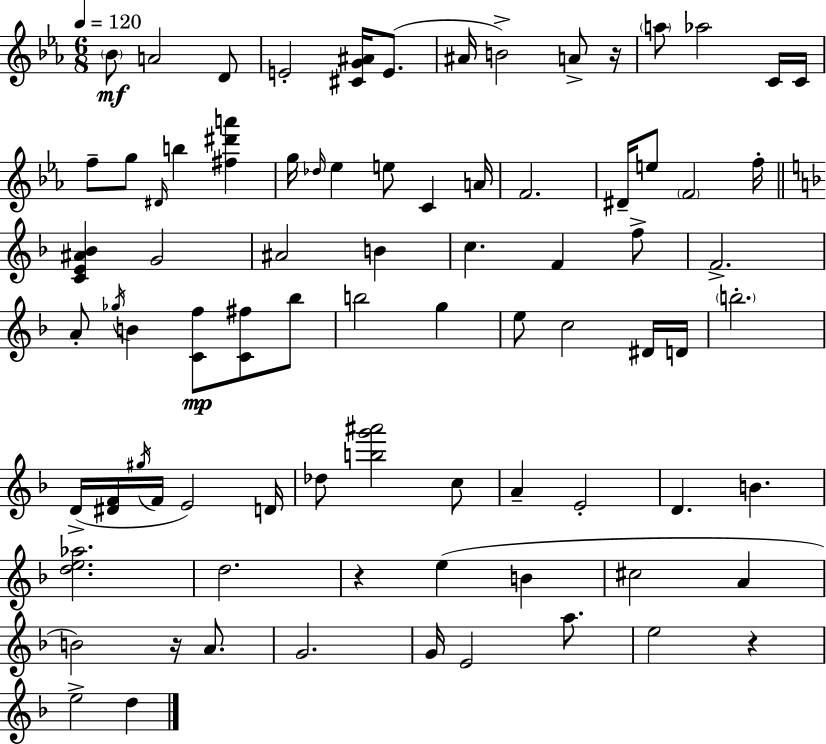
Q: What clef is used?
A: treble